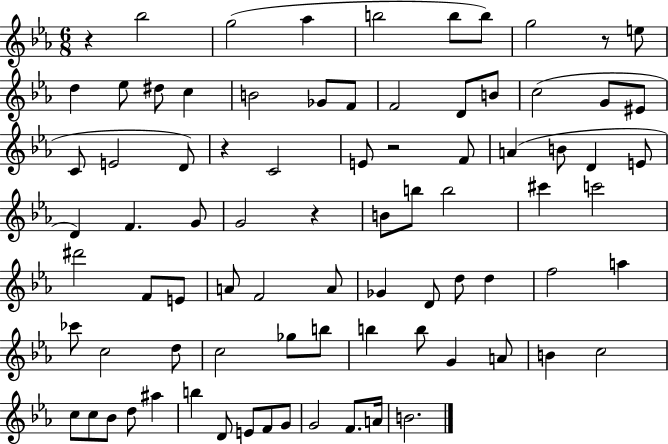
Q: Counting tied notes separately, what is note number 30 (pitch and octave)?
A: D4